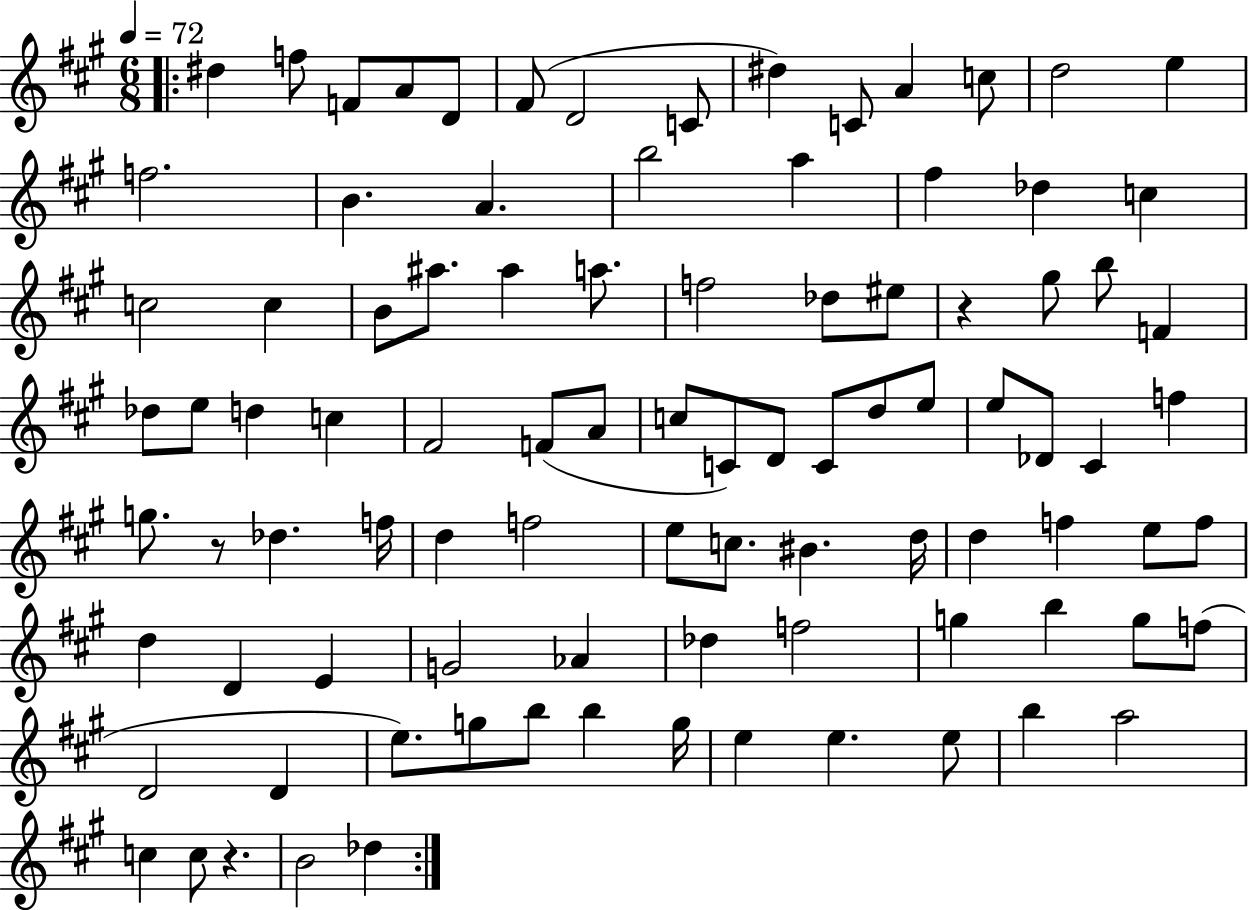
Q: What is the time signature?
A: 6/8